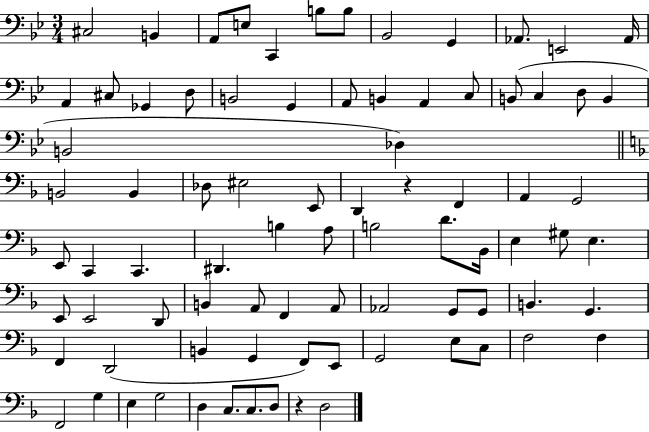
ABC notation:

X:1
T:
M:3/4
L:1/8
K:Bb clef=bass
^C,4 =B,,2 | A,, =E, C,,2 =B, =B, | B,,4 G,,2 | _A,,3/2 =E,,4 _A,,/2 |
A,,2 ^C, _G,,2 D, | =B,,4 G,,2 | A,, =B,,2 A,,2 C, | (=B,, C,2 D, =B,,2 |
=B,,4 _D,2) ||
K:F clef=bass
=B,,4 =B,,2 | _D, ^E,4 =E,, | D,,2 z2 F,,2 | A,,2 G,,4 |
E,, C,,2 C,,3 | ^D,,3 =B,2 A, | =B,4 D3/2 _B,,/2 | E,2 ^G, E,3 |
E,, E,,4 D,, | =B,,2 A,, F,,2 A,, | _A,,4 G,, G,, | =B,,3 G,,3 |
F,,2 (D,,4 | =B,,2 G,,2 F,,) E,, | G,,4 E, C, | F,4 F,2 |
F,,4 G,2 | E,2 G,4 | D,2 C,3/2 C,3/2 D, | z2 D,4 |]